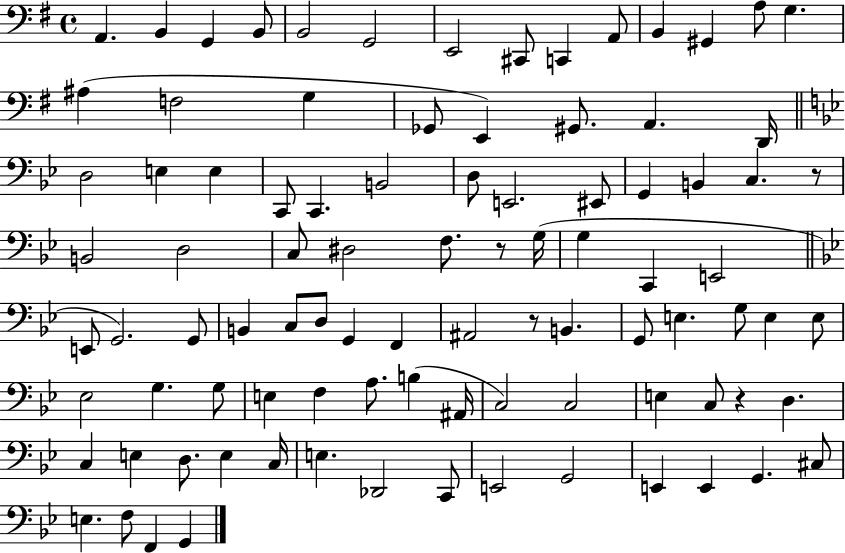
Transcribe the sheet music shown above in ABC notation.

X:1
T:
M:C
L:1/8
K:G clef=bass
A,,3 B,,2 G,,2 B,, | B,,4 G,,4 | E,,4 ^C,, =C,,2 A,, | B,,2 ^G,,2 A, =G,3 |
(^A,2 =F,4 G,2 | _G,, E,,2) ^G,,3/2 A,,3 D,,/2 ||
K:Bb clef=bass
D,4 =E,2 =E,2 | C,, C,,3 =B,,4 | D, =E,,6 ^E,, | G,,2 =B,,2 C,3 z |
=B,,4 D,4 | C, ^D,4 F,3/2 z (G,/2 | G,2 C,,2 =E,,4 ||
K:Bb clef=bass
=E,, G,,6) G,, | =B,,2 C, D, G,,2 F,,2 | ^A,,4 z =B,,3 | G,, =E,3 G, =E,2 =E, |
E,4 G,3 G, | =E,2 F,2 A,3/2 (=B,2 ^A,,/2 | C,4) C,4 | =E,2 C, z2 D,3 |
C,2 =E,2 D,3/2 =E,2 C,/2 | =E,3 _D,,4 C,, | =E,,4 G,,4 | =E,,2 =E,,2 G,,3 ^C, |
=E,3 F, F,,2 G,,2 |]